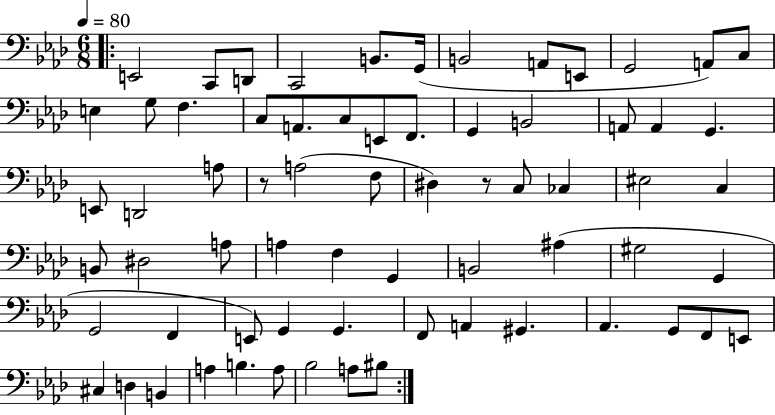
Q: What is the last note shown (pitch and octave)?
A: B#3